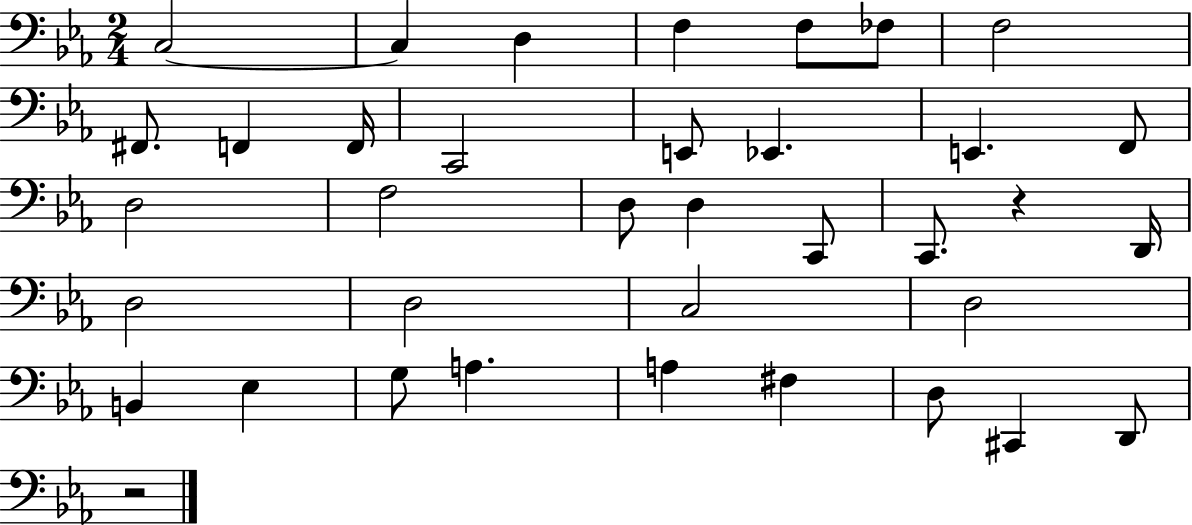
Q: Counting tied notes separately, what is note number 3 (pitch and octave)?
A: D3